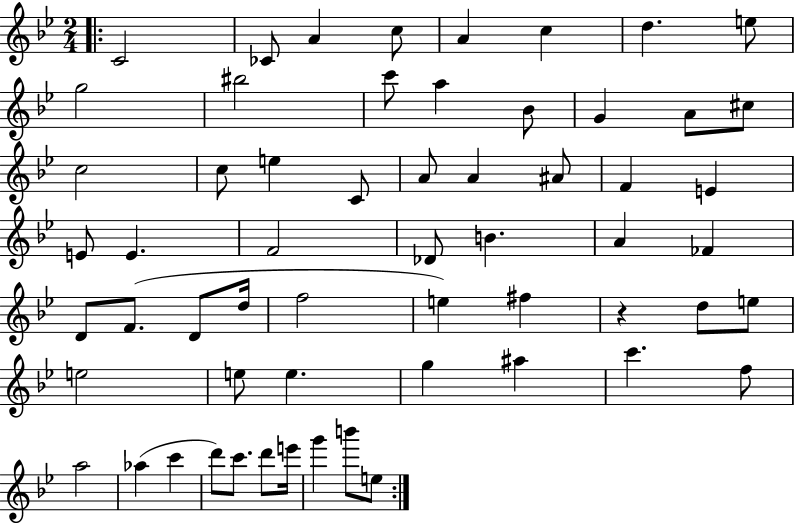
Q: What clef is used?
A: treble